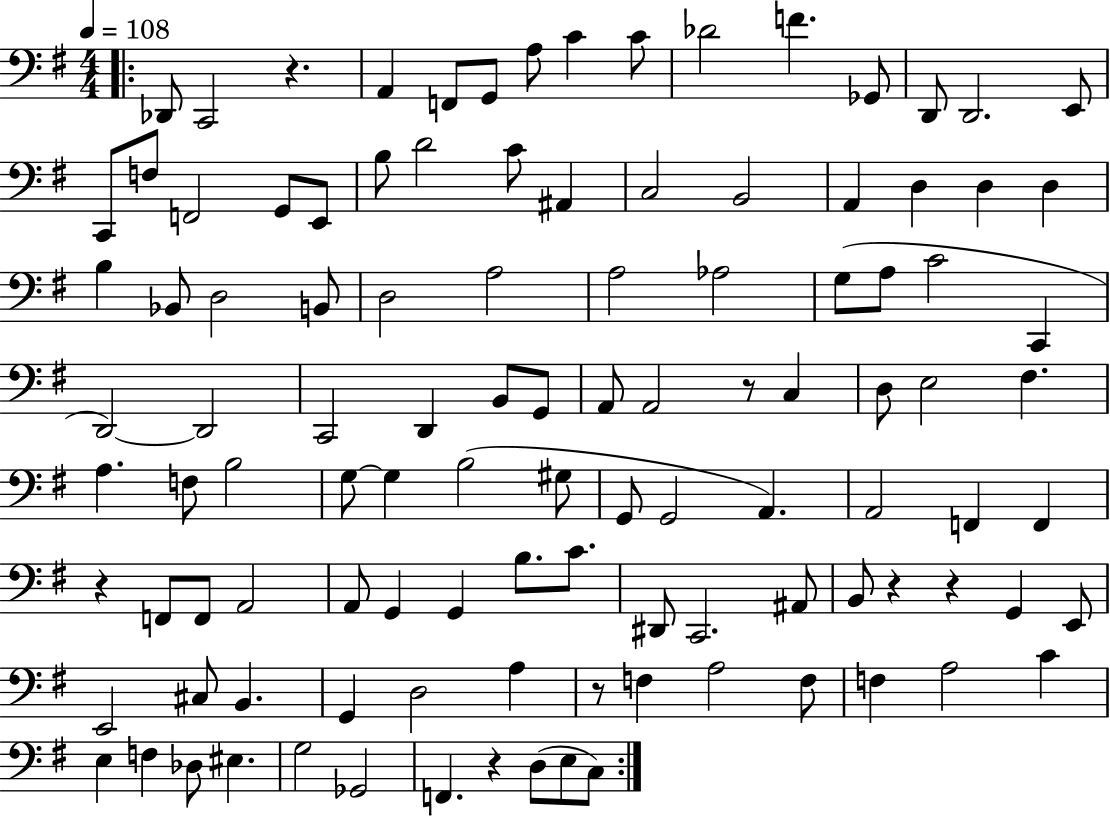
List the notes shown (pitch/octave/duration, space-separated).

Db2/e C2/h R/q. A2/q F2/e G2/e A3/e C4/q C4/e Db4/h F4/q. Gb2/e D2/e D2/h. E2/e C2/e F3/e F2/h G2/e E2/e B3/e D4/h C4/e A#2/q C3/h B2/h A2/q D3/q D3/q D3/q B3/q Bb2/e D3/h B2/e D3/h A3/h A3/h Ab3/h G3/e A3/e C4/h C2/q D2/h D2/h C2/h D2/q B2/e G2/e A2/e A2/h R/e C3/q D3/e E3/h F#3/q. A3/q. F3/e B3/h G3/e G3/q B3/h G#3/e G2/e G2/h A2/q. A2/h F2/q F2/q R/q F2/e F2/e A2/h A2/e G2/q G2/q B3/e. C4/e. D#2/e C2/h. A#2/e B2/e R/q R/q G2/q E2/e E2/h C#3/e B2/q. G2/q D3/h A3/q R/e F3/q A3/h F3/e F3/q A3/h C4/q E3/q F3/q Db3/e E#3/q. G3/h Gb2/h F2/q. R/q D3/e E3/e C3/e